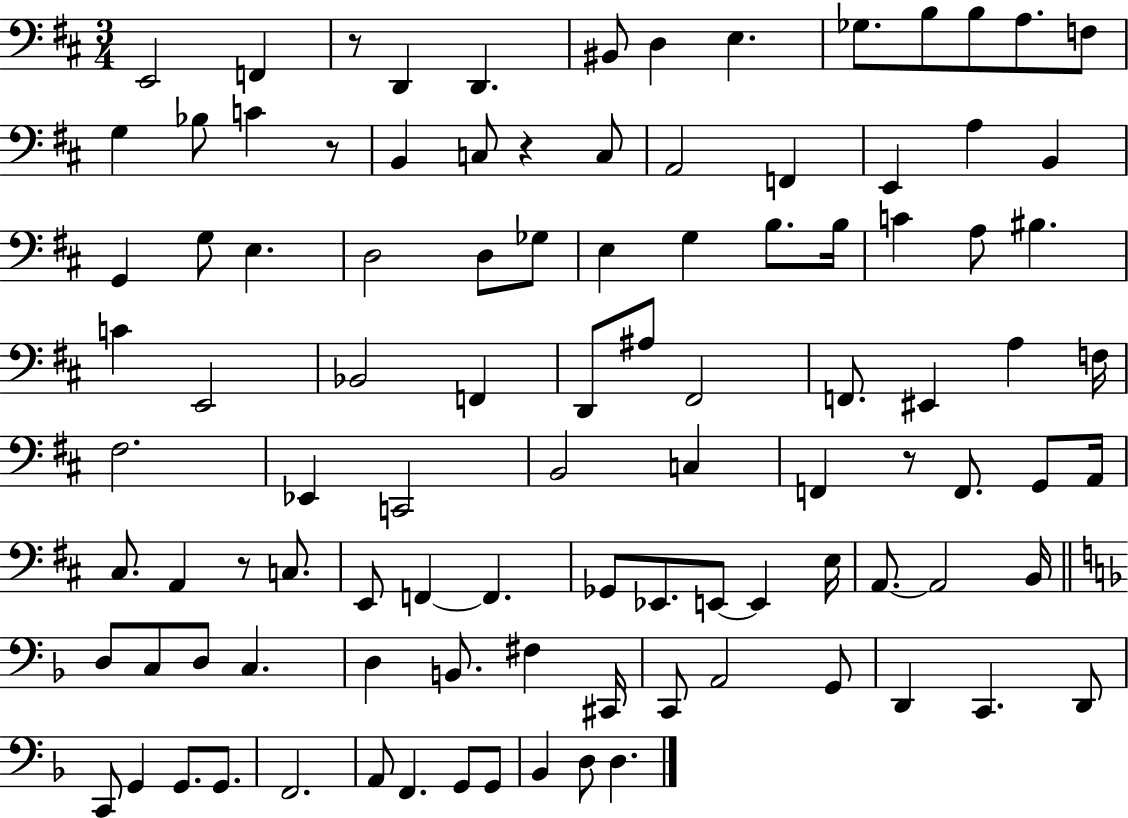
{
  \clef bass
  \numericTimeSignature
  \time 3/4
  \key d \major
  e,2 f,4 | r8 d,4 d,4. | bis,8 d4 e4. | ges8. b8 b8 a8. f8 | \break g4 bes8 c'4 r8 | b,4 c8 r4 c8 | a,2 f,4 | e,4 a4 b,4 | \break g,4 g8 e4. | d2 d8 ges8 | e4 g4 b8. b16 | c'4 a8 bis4. | \break c'4 e,2 | bes,2 f,4 | d,8 ais8 fis,2 | f,8. eis,4 a4 f16 | \break fis2. | ees,4 c,2 | b,2 c4 | f,4 r8 f,8. g,8 a,16 | \break cis8. a,4 r8 c8. | e,8 f,4~ f,4. | ges,8 ees,8. e,8~ e,4 e16 | a,8.~ a,2 b,16 | \break \bar "||" \break \key d \minor d8 c8 d8 c4. | d4 b,8. fis4 cis,16 | c,8 a,2 g,8 | d,4 c,4. d,8 | \break c,8 g,4 g,8. g,8. | f,2. | a,8 f,4. g,8 g,8 | bes,4 d8 d4. | \break \bar "|."
}